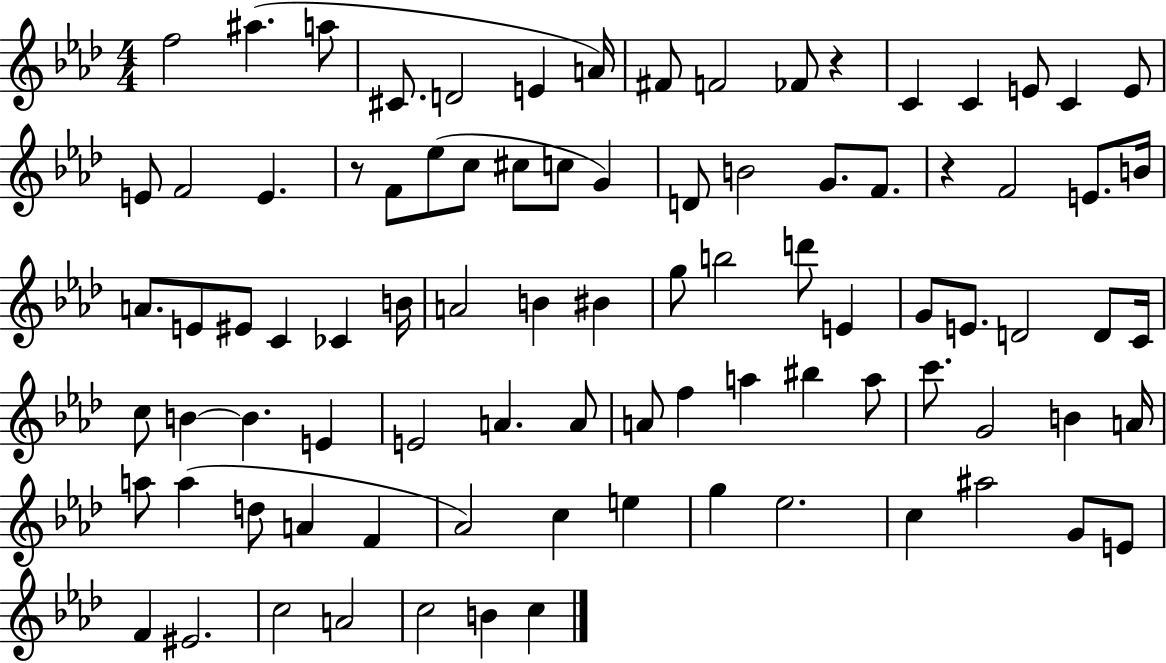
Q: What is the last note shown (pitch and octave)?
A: C5